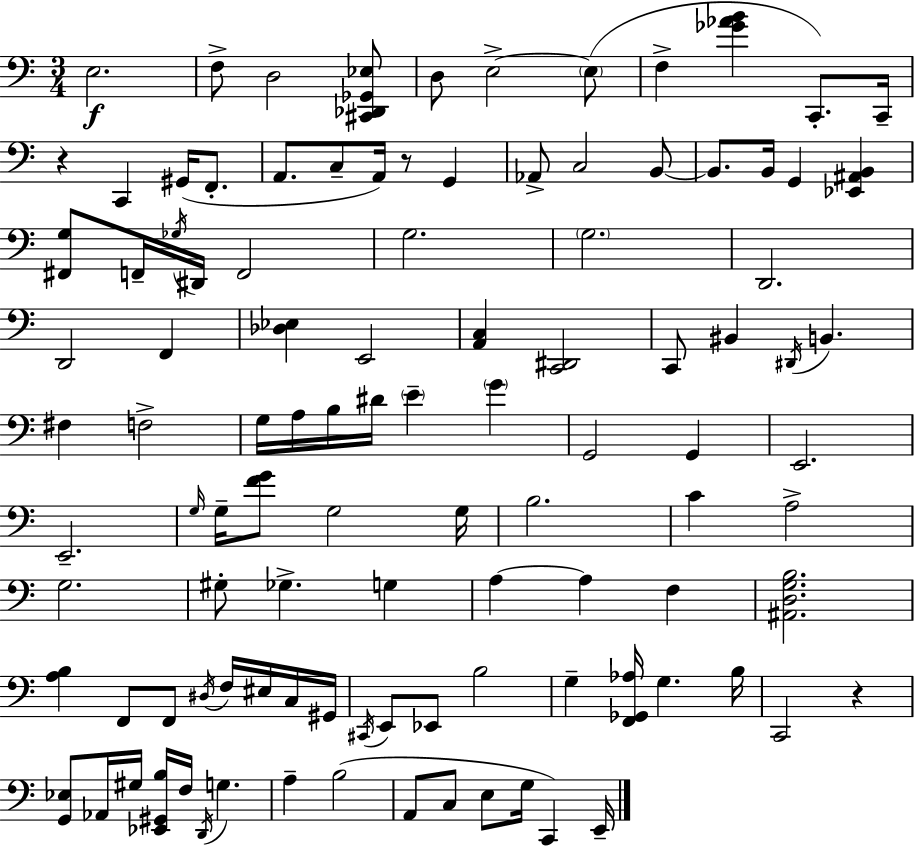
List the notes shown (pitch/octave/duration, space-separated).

E3/h. F3/e D3/h [C#2,Db2,Gb2,Eb3]/e D3/e E3/h E3/e F3/q [Gb4,Ab4,B4]/q C2/e. C2/s R/q C2/q G#2/s F2/e. A2/e. C3/e A2/s R/e G2/q Ab2/e C3/h B2/e B2/e. B2/s G2/q [Eb2,A#2,B2]/q [F#2,G3]/e F2/s {Gb3/s} D#2/s F2/h G3/h. G3/h. D2/h. D2/h F2/q [Db3,Eb3]/q E2/h [A2,C3]/q [C2,D#2]/h C2/e B#2/q {D#2/s} B2/q. F#3/q F3/h G3/s A3/s B3/s D#4/s E4/q G4/q G2/h G2/q E2/h. E2/h. {G3/s} G3/s [F4,G4]/e G3/h G3/s B3/h. C4/q A3/h G3/h. G#3/e Gb3/q. G3/q A3/q A3/q F3/q [A#2,D3,G3,B3]/h. [A3,B3]/q F2/e F2/e {D#3/s} F3/s E#3/s C3/s G#2/s {C#2/s} E2/e Eb2/e B3/h G3/q [F2,Gb2,Ab3]/s G3/q. B3/s C2/h R/q [G2,Eb3]/e Ab2/s G#3/s [Eb2,G#2,B3]/s F3/s {D2/s} G3/q. A3/q B3/h A2/e C3/e E3/e G3/s C2/q E2/s